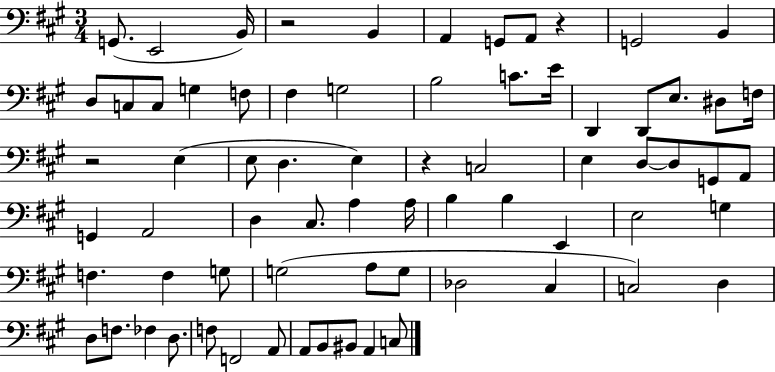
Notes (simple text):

G2/e. E2/h B2/s R/h B2/q A2/q G2/e A2/e R/q G2/h B2/q D3/e C3/e C3/e G3/q F3/e F#3/q G3/h B3/h C4/e. E4/s D2/q D2/e E3/e. D#3/e F3/s R/h E3/q E3/e D3/q. E3/q R/q C3/h E3/q D3/e D3/e G2/e A2/e G2/q A2/h D3/q C#3/e. A3/q A3/s B3/q B3/q E2/q E3/h G3/q F3/q. F3/q G3/e G3/h A3/e G3/e Db3/h C#3/q C3/h D3/q D3/e F3/e. Fb3/q D3/e. F3/e F2/h A2/e A2/e B2/e B#2/e A2/q C3/e